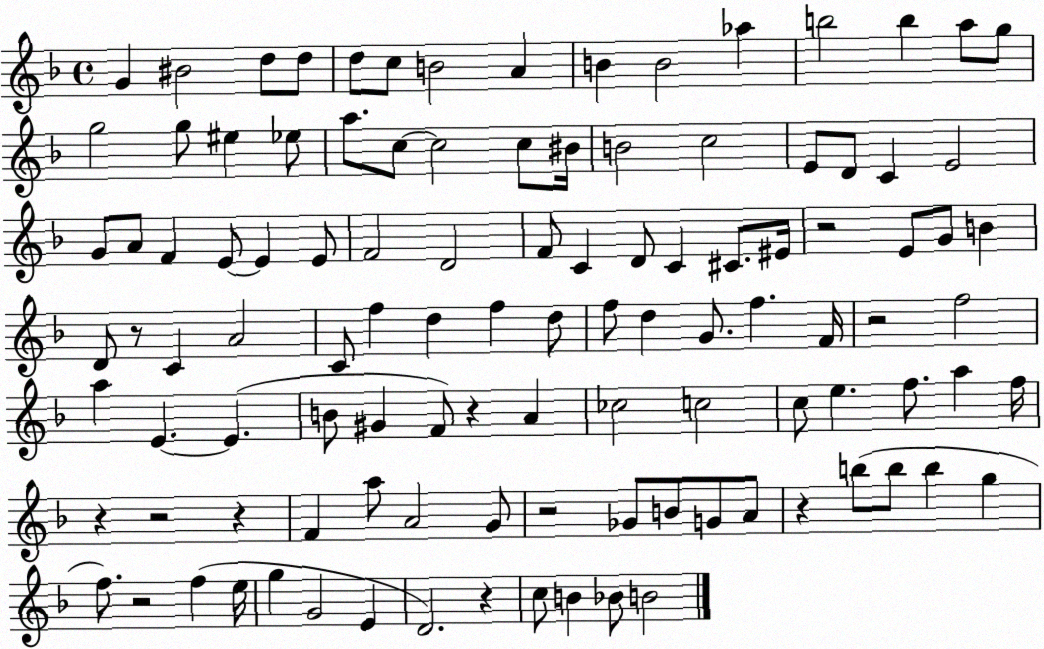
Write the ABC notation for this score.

X:1
T:
M:C
L:1/8
K:F
G2 ^B4 d d | d c =B4 A2 | =B2 =B4 _a2 | =b4 =b2 a g |
g4 g ^e2 _e | a3/2 c- c4 c ^B/2 | =B4 c4 | E D C2 E4 |
G A F2 E- E2 E | F4 D4 | F C2 D C2 ^C3/2 ^E/2 | z4 E G =B2 |
D z C2 A4 | C f2 d2 f2 d | f d2 G3/2 f3 F/2 | z4 f4 |
a2 E3- (E3 | =B ^G2 F) z2 A2 | _c4 =c4 | c e3 f3/2 a2 f/2 |
z2 z4 z2 | F2 a A4 G | z4 _G =B =G A | z2 (=b =b =b2 g2 |
f3/2) z4 (f2 e/2 | g2 G4 E2 | D6) z2 | c =B2 _B =B4 |]